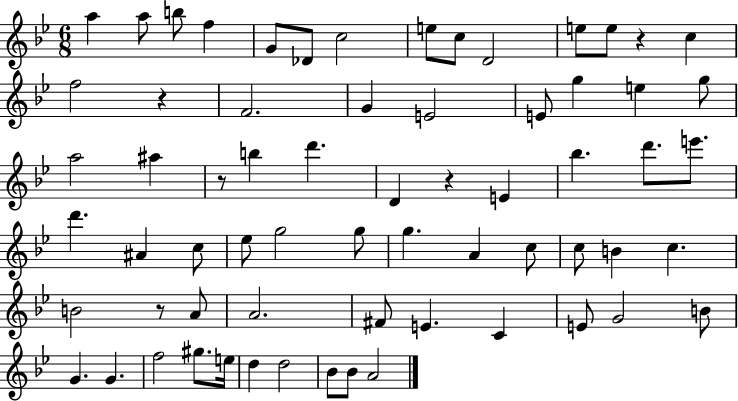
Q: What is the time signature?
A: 6/8